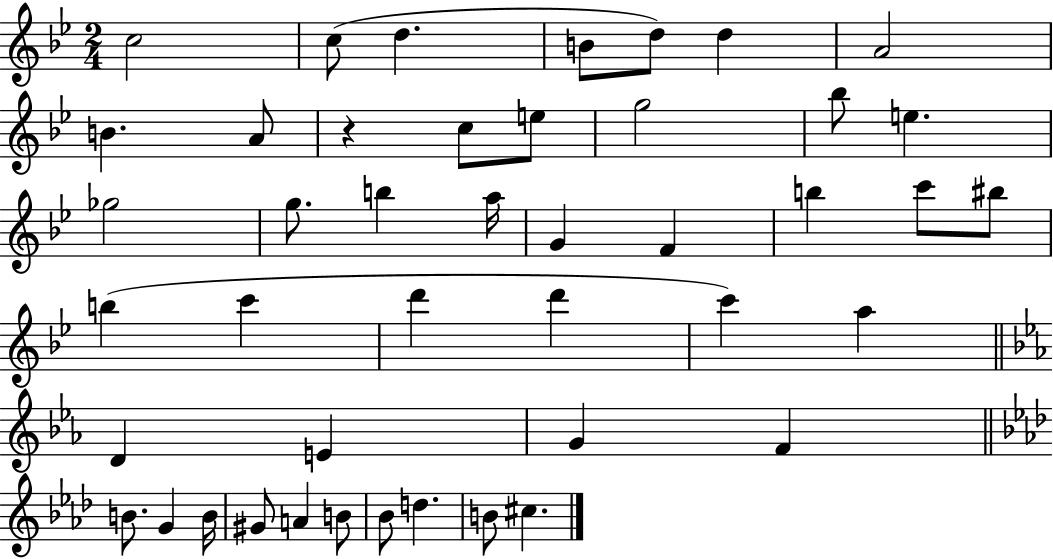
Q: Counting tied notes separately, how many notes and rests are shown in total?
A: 44